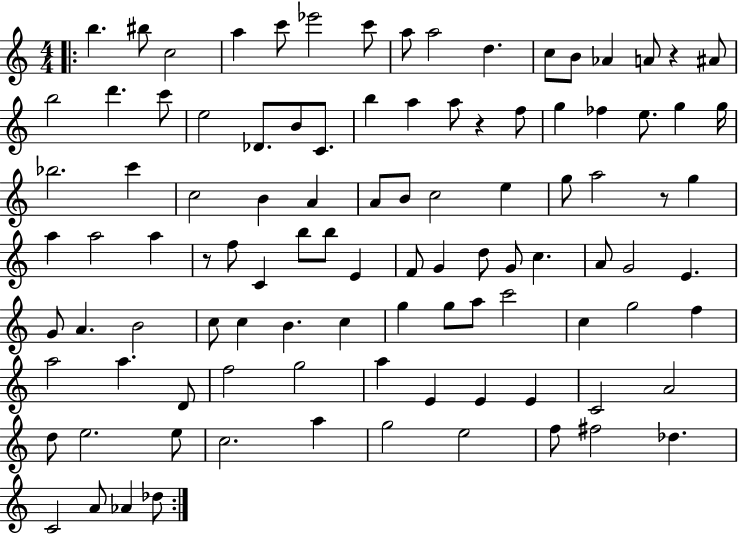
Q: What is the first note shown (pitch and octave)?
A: B5